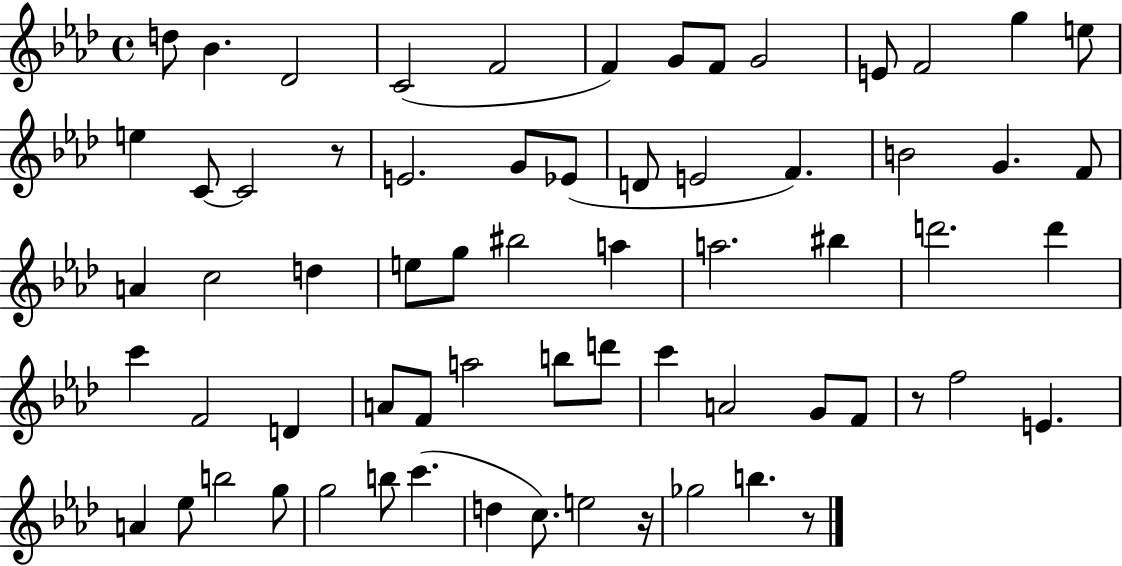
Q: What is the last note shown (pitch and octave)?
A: B5